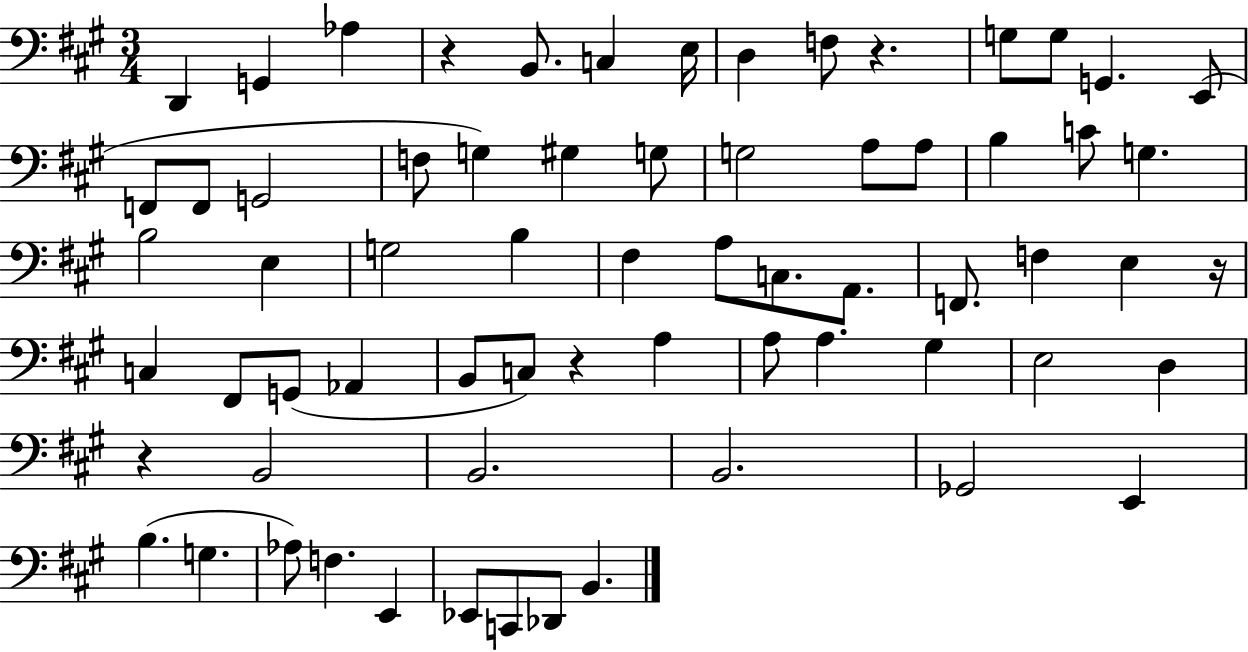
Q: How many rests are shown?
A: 5